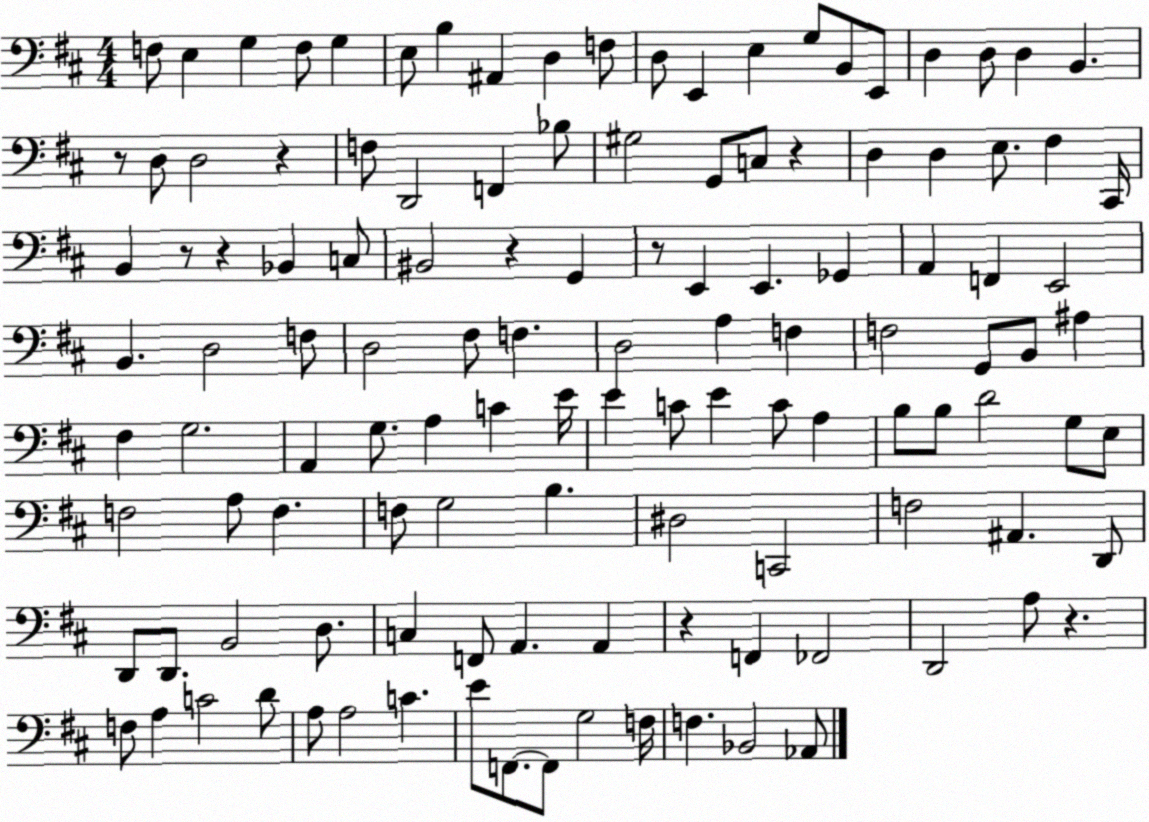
X:1
T:
M:4/4
L:1/8
K:D clef=bass
=F, E,2 G,2 =F, G,2 | E, B,2 ^A,,2 D,2 =F, | D, E,,2 E,2 G, B,, E,, | D,2 D, D,2 B,,3 |
z D, D,4 z2 | =F, D,,4 =F,,2 _B, | ^G,4 =G,, =C, z2 | D,2 D,2 E,3/2 F,2 C,,/2 |
B,,2 z z2 _B,,2 =C, | ^B,,4 z2 G,,2 | z E,,2 E,,3 _G,,2 | A,,2 =F,,2 E,,4 |
B,,3 D,4 =F, | D,4 F, =F,3 | D,4 A,2 =F,2 | =F,4 G,, B,, ^A,2 |
F,2 G,6 | A,,2 G,3/2 A,2 =C2 E/2 | E2 =C E2 =C A,2 | B, B, D4 G, E, |
=F,4 A, =F,3 | =F, G,4 B,3 | ^D,4 =C,,4 | =F,4 ^A,,3 D,, |
D,, D,,3/2 B,,4 D,3/2 | =C,2 =F,, A,,3 A,,2 | z2 =F,,2 _F,,4 | D,,4 A, z3 |
=F, A,2 =C4 D | A, A,4 =C3 | E =F,,3/2- =F,, G,4 =F,/2 | =F,3 _B,,4 _A,, |]